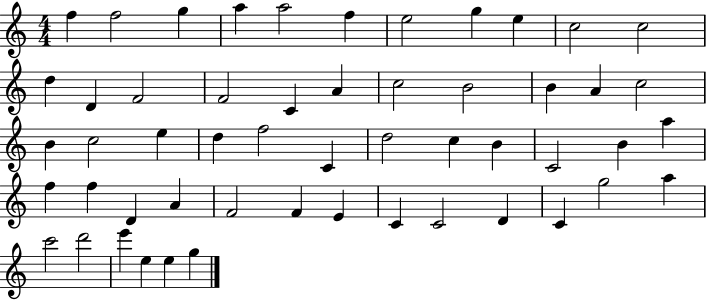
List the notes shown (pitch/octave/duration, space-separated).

F5/q F5/h G5/q A5/q A5/h F5/q E5/h G5/q E5/q C5/h C5/h D5/q D4/q F4/h F4/h C4/q A4/q C5/h B4/h B4/q A4/q C5/h B4/q C5/h E5/q D5/q F5/h C4/q D5/h C5/q B4/q C4/h B4/q A5/q F5/q F5/q D4/q A4/q F4/h F4/q E4/q C4/q C4/h D4/q C4/q G5/h A5/q C6/h D6/h E6/q E5/q E5/q G5/q